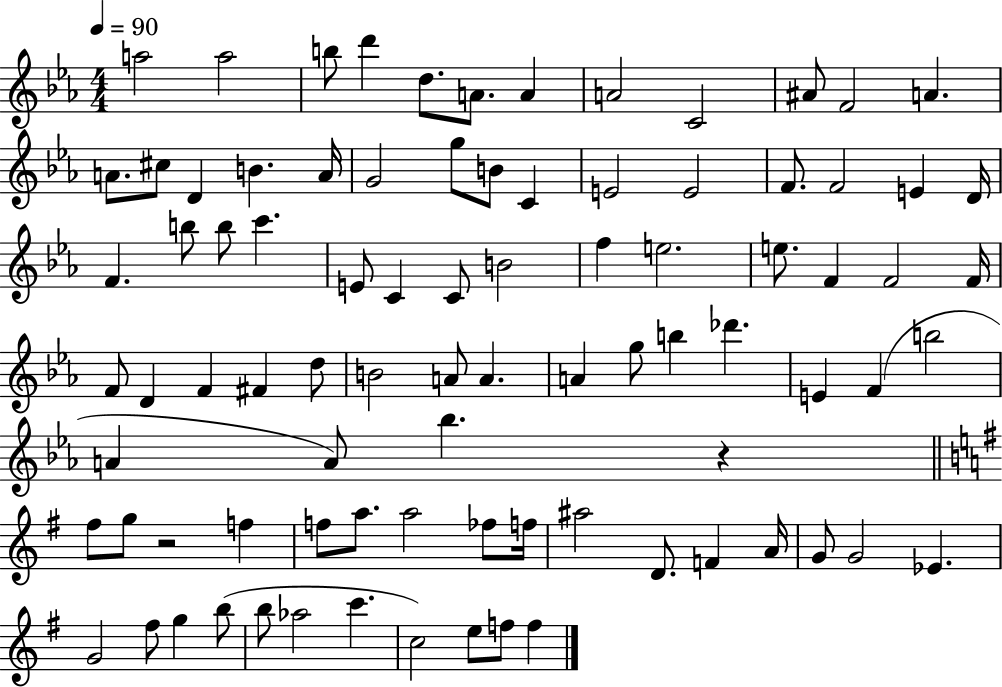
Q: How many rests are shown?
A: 2